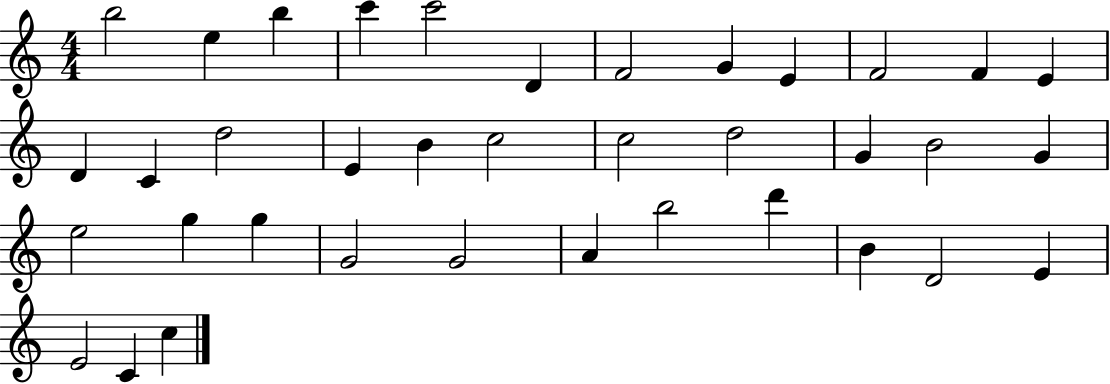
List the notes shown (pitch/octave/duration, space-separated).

B5/h E5/q B5/q C6/q C6/h D4/q F4/h G4/q E4/q F4/h F4/q E4/q D4/q C4/q D5/h E4/q B4/q C5/h C5/h D5/h G4/q B4/h G4/q E5/h G5/q G5/q G4/h G4/h A4/q B5/h D6/q B4/q D4/h E4/q E4/h C4/q C5/q